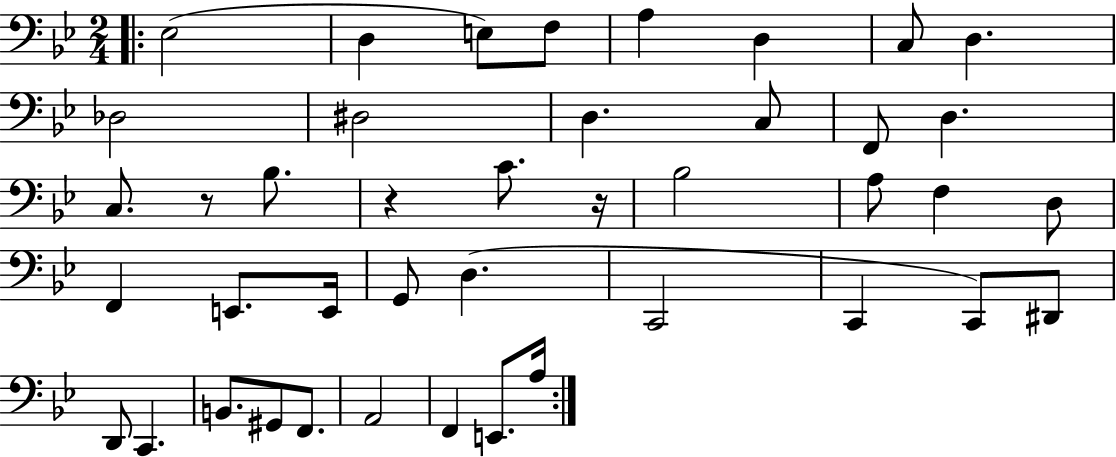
X:1
T:
M:2/4
L:1/8
K:Bb clef=bass
|: (E,4 | D,2 =E,) F, | A,2 D,2 | C, D,3 |
_D,4 | ^D,4 | D,3 C, | F,, D,3 |
C,3/2 z B,3/2 | z2 C3/2 z/2 | B,4 | A, F,2 D, |
F,,2 =E,,3/2 =E,,/2 | G,, (D,3 | C,,4 | C,,2 C,,) ^D,, |
D,, C,,3 | =B,,3/2 ^G,, F,,3/2 | A,,4 | F,,2 =E,,3/2 A,/2 :|